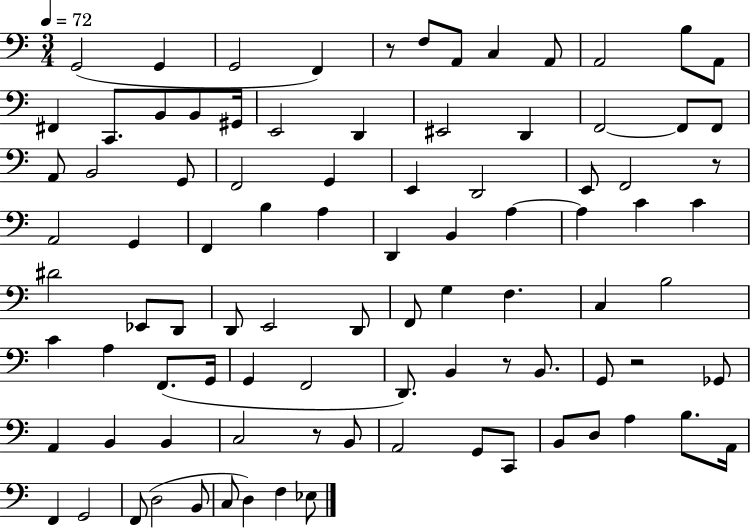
G2/h G2/q G2/h F2/q R/e F3/e A2/e C3/q A2/e A2/h B3/e A2/e F#2/q C2/e. B2/e B2/e G#2/s E2/h D2/q E#2/h D2/q F2/h F2/e F2/e A2/e B2/h G2/e F2/h G2/q E2/q D2/h E2/e F2/h R/e A2/h G2/q F2/q B3/q A3/q D2/q B2/q A3/q A3/q C4/q C4/q D#4/h Eb2/e D2/e D2/e E2/h D2/e F2/e G3/q F3/q. C3/q B3/h C4/q A3/q F2/e. G2/s G2/q F2/h D2/e. B2/q R/e B2/e. G2/e R/h Gb2/e A2/q B2/q B2/q C3/h R/e B2/e A2/h G2/e C2/e B2/e D3/e A3/q B3/e. A2/s F2/q G2/h F2/e D3/h B2/e C3/e D3/q F3/q Eb3/e